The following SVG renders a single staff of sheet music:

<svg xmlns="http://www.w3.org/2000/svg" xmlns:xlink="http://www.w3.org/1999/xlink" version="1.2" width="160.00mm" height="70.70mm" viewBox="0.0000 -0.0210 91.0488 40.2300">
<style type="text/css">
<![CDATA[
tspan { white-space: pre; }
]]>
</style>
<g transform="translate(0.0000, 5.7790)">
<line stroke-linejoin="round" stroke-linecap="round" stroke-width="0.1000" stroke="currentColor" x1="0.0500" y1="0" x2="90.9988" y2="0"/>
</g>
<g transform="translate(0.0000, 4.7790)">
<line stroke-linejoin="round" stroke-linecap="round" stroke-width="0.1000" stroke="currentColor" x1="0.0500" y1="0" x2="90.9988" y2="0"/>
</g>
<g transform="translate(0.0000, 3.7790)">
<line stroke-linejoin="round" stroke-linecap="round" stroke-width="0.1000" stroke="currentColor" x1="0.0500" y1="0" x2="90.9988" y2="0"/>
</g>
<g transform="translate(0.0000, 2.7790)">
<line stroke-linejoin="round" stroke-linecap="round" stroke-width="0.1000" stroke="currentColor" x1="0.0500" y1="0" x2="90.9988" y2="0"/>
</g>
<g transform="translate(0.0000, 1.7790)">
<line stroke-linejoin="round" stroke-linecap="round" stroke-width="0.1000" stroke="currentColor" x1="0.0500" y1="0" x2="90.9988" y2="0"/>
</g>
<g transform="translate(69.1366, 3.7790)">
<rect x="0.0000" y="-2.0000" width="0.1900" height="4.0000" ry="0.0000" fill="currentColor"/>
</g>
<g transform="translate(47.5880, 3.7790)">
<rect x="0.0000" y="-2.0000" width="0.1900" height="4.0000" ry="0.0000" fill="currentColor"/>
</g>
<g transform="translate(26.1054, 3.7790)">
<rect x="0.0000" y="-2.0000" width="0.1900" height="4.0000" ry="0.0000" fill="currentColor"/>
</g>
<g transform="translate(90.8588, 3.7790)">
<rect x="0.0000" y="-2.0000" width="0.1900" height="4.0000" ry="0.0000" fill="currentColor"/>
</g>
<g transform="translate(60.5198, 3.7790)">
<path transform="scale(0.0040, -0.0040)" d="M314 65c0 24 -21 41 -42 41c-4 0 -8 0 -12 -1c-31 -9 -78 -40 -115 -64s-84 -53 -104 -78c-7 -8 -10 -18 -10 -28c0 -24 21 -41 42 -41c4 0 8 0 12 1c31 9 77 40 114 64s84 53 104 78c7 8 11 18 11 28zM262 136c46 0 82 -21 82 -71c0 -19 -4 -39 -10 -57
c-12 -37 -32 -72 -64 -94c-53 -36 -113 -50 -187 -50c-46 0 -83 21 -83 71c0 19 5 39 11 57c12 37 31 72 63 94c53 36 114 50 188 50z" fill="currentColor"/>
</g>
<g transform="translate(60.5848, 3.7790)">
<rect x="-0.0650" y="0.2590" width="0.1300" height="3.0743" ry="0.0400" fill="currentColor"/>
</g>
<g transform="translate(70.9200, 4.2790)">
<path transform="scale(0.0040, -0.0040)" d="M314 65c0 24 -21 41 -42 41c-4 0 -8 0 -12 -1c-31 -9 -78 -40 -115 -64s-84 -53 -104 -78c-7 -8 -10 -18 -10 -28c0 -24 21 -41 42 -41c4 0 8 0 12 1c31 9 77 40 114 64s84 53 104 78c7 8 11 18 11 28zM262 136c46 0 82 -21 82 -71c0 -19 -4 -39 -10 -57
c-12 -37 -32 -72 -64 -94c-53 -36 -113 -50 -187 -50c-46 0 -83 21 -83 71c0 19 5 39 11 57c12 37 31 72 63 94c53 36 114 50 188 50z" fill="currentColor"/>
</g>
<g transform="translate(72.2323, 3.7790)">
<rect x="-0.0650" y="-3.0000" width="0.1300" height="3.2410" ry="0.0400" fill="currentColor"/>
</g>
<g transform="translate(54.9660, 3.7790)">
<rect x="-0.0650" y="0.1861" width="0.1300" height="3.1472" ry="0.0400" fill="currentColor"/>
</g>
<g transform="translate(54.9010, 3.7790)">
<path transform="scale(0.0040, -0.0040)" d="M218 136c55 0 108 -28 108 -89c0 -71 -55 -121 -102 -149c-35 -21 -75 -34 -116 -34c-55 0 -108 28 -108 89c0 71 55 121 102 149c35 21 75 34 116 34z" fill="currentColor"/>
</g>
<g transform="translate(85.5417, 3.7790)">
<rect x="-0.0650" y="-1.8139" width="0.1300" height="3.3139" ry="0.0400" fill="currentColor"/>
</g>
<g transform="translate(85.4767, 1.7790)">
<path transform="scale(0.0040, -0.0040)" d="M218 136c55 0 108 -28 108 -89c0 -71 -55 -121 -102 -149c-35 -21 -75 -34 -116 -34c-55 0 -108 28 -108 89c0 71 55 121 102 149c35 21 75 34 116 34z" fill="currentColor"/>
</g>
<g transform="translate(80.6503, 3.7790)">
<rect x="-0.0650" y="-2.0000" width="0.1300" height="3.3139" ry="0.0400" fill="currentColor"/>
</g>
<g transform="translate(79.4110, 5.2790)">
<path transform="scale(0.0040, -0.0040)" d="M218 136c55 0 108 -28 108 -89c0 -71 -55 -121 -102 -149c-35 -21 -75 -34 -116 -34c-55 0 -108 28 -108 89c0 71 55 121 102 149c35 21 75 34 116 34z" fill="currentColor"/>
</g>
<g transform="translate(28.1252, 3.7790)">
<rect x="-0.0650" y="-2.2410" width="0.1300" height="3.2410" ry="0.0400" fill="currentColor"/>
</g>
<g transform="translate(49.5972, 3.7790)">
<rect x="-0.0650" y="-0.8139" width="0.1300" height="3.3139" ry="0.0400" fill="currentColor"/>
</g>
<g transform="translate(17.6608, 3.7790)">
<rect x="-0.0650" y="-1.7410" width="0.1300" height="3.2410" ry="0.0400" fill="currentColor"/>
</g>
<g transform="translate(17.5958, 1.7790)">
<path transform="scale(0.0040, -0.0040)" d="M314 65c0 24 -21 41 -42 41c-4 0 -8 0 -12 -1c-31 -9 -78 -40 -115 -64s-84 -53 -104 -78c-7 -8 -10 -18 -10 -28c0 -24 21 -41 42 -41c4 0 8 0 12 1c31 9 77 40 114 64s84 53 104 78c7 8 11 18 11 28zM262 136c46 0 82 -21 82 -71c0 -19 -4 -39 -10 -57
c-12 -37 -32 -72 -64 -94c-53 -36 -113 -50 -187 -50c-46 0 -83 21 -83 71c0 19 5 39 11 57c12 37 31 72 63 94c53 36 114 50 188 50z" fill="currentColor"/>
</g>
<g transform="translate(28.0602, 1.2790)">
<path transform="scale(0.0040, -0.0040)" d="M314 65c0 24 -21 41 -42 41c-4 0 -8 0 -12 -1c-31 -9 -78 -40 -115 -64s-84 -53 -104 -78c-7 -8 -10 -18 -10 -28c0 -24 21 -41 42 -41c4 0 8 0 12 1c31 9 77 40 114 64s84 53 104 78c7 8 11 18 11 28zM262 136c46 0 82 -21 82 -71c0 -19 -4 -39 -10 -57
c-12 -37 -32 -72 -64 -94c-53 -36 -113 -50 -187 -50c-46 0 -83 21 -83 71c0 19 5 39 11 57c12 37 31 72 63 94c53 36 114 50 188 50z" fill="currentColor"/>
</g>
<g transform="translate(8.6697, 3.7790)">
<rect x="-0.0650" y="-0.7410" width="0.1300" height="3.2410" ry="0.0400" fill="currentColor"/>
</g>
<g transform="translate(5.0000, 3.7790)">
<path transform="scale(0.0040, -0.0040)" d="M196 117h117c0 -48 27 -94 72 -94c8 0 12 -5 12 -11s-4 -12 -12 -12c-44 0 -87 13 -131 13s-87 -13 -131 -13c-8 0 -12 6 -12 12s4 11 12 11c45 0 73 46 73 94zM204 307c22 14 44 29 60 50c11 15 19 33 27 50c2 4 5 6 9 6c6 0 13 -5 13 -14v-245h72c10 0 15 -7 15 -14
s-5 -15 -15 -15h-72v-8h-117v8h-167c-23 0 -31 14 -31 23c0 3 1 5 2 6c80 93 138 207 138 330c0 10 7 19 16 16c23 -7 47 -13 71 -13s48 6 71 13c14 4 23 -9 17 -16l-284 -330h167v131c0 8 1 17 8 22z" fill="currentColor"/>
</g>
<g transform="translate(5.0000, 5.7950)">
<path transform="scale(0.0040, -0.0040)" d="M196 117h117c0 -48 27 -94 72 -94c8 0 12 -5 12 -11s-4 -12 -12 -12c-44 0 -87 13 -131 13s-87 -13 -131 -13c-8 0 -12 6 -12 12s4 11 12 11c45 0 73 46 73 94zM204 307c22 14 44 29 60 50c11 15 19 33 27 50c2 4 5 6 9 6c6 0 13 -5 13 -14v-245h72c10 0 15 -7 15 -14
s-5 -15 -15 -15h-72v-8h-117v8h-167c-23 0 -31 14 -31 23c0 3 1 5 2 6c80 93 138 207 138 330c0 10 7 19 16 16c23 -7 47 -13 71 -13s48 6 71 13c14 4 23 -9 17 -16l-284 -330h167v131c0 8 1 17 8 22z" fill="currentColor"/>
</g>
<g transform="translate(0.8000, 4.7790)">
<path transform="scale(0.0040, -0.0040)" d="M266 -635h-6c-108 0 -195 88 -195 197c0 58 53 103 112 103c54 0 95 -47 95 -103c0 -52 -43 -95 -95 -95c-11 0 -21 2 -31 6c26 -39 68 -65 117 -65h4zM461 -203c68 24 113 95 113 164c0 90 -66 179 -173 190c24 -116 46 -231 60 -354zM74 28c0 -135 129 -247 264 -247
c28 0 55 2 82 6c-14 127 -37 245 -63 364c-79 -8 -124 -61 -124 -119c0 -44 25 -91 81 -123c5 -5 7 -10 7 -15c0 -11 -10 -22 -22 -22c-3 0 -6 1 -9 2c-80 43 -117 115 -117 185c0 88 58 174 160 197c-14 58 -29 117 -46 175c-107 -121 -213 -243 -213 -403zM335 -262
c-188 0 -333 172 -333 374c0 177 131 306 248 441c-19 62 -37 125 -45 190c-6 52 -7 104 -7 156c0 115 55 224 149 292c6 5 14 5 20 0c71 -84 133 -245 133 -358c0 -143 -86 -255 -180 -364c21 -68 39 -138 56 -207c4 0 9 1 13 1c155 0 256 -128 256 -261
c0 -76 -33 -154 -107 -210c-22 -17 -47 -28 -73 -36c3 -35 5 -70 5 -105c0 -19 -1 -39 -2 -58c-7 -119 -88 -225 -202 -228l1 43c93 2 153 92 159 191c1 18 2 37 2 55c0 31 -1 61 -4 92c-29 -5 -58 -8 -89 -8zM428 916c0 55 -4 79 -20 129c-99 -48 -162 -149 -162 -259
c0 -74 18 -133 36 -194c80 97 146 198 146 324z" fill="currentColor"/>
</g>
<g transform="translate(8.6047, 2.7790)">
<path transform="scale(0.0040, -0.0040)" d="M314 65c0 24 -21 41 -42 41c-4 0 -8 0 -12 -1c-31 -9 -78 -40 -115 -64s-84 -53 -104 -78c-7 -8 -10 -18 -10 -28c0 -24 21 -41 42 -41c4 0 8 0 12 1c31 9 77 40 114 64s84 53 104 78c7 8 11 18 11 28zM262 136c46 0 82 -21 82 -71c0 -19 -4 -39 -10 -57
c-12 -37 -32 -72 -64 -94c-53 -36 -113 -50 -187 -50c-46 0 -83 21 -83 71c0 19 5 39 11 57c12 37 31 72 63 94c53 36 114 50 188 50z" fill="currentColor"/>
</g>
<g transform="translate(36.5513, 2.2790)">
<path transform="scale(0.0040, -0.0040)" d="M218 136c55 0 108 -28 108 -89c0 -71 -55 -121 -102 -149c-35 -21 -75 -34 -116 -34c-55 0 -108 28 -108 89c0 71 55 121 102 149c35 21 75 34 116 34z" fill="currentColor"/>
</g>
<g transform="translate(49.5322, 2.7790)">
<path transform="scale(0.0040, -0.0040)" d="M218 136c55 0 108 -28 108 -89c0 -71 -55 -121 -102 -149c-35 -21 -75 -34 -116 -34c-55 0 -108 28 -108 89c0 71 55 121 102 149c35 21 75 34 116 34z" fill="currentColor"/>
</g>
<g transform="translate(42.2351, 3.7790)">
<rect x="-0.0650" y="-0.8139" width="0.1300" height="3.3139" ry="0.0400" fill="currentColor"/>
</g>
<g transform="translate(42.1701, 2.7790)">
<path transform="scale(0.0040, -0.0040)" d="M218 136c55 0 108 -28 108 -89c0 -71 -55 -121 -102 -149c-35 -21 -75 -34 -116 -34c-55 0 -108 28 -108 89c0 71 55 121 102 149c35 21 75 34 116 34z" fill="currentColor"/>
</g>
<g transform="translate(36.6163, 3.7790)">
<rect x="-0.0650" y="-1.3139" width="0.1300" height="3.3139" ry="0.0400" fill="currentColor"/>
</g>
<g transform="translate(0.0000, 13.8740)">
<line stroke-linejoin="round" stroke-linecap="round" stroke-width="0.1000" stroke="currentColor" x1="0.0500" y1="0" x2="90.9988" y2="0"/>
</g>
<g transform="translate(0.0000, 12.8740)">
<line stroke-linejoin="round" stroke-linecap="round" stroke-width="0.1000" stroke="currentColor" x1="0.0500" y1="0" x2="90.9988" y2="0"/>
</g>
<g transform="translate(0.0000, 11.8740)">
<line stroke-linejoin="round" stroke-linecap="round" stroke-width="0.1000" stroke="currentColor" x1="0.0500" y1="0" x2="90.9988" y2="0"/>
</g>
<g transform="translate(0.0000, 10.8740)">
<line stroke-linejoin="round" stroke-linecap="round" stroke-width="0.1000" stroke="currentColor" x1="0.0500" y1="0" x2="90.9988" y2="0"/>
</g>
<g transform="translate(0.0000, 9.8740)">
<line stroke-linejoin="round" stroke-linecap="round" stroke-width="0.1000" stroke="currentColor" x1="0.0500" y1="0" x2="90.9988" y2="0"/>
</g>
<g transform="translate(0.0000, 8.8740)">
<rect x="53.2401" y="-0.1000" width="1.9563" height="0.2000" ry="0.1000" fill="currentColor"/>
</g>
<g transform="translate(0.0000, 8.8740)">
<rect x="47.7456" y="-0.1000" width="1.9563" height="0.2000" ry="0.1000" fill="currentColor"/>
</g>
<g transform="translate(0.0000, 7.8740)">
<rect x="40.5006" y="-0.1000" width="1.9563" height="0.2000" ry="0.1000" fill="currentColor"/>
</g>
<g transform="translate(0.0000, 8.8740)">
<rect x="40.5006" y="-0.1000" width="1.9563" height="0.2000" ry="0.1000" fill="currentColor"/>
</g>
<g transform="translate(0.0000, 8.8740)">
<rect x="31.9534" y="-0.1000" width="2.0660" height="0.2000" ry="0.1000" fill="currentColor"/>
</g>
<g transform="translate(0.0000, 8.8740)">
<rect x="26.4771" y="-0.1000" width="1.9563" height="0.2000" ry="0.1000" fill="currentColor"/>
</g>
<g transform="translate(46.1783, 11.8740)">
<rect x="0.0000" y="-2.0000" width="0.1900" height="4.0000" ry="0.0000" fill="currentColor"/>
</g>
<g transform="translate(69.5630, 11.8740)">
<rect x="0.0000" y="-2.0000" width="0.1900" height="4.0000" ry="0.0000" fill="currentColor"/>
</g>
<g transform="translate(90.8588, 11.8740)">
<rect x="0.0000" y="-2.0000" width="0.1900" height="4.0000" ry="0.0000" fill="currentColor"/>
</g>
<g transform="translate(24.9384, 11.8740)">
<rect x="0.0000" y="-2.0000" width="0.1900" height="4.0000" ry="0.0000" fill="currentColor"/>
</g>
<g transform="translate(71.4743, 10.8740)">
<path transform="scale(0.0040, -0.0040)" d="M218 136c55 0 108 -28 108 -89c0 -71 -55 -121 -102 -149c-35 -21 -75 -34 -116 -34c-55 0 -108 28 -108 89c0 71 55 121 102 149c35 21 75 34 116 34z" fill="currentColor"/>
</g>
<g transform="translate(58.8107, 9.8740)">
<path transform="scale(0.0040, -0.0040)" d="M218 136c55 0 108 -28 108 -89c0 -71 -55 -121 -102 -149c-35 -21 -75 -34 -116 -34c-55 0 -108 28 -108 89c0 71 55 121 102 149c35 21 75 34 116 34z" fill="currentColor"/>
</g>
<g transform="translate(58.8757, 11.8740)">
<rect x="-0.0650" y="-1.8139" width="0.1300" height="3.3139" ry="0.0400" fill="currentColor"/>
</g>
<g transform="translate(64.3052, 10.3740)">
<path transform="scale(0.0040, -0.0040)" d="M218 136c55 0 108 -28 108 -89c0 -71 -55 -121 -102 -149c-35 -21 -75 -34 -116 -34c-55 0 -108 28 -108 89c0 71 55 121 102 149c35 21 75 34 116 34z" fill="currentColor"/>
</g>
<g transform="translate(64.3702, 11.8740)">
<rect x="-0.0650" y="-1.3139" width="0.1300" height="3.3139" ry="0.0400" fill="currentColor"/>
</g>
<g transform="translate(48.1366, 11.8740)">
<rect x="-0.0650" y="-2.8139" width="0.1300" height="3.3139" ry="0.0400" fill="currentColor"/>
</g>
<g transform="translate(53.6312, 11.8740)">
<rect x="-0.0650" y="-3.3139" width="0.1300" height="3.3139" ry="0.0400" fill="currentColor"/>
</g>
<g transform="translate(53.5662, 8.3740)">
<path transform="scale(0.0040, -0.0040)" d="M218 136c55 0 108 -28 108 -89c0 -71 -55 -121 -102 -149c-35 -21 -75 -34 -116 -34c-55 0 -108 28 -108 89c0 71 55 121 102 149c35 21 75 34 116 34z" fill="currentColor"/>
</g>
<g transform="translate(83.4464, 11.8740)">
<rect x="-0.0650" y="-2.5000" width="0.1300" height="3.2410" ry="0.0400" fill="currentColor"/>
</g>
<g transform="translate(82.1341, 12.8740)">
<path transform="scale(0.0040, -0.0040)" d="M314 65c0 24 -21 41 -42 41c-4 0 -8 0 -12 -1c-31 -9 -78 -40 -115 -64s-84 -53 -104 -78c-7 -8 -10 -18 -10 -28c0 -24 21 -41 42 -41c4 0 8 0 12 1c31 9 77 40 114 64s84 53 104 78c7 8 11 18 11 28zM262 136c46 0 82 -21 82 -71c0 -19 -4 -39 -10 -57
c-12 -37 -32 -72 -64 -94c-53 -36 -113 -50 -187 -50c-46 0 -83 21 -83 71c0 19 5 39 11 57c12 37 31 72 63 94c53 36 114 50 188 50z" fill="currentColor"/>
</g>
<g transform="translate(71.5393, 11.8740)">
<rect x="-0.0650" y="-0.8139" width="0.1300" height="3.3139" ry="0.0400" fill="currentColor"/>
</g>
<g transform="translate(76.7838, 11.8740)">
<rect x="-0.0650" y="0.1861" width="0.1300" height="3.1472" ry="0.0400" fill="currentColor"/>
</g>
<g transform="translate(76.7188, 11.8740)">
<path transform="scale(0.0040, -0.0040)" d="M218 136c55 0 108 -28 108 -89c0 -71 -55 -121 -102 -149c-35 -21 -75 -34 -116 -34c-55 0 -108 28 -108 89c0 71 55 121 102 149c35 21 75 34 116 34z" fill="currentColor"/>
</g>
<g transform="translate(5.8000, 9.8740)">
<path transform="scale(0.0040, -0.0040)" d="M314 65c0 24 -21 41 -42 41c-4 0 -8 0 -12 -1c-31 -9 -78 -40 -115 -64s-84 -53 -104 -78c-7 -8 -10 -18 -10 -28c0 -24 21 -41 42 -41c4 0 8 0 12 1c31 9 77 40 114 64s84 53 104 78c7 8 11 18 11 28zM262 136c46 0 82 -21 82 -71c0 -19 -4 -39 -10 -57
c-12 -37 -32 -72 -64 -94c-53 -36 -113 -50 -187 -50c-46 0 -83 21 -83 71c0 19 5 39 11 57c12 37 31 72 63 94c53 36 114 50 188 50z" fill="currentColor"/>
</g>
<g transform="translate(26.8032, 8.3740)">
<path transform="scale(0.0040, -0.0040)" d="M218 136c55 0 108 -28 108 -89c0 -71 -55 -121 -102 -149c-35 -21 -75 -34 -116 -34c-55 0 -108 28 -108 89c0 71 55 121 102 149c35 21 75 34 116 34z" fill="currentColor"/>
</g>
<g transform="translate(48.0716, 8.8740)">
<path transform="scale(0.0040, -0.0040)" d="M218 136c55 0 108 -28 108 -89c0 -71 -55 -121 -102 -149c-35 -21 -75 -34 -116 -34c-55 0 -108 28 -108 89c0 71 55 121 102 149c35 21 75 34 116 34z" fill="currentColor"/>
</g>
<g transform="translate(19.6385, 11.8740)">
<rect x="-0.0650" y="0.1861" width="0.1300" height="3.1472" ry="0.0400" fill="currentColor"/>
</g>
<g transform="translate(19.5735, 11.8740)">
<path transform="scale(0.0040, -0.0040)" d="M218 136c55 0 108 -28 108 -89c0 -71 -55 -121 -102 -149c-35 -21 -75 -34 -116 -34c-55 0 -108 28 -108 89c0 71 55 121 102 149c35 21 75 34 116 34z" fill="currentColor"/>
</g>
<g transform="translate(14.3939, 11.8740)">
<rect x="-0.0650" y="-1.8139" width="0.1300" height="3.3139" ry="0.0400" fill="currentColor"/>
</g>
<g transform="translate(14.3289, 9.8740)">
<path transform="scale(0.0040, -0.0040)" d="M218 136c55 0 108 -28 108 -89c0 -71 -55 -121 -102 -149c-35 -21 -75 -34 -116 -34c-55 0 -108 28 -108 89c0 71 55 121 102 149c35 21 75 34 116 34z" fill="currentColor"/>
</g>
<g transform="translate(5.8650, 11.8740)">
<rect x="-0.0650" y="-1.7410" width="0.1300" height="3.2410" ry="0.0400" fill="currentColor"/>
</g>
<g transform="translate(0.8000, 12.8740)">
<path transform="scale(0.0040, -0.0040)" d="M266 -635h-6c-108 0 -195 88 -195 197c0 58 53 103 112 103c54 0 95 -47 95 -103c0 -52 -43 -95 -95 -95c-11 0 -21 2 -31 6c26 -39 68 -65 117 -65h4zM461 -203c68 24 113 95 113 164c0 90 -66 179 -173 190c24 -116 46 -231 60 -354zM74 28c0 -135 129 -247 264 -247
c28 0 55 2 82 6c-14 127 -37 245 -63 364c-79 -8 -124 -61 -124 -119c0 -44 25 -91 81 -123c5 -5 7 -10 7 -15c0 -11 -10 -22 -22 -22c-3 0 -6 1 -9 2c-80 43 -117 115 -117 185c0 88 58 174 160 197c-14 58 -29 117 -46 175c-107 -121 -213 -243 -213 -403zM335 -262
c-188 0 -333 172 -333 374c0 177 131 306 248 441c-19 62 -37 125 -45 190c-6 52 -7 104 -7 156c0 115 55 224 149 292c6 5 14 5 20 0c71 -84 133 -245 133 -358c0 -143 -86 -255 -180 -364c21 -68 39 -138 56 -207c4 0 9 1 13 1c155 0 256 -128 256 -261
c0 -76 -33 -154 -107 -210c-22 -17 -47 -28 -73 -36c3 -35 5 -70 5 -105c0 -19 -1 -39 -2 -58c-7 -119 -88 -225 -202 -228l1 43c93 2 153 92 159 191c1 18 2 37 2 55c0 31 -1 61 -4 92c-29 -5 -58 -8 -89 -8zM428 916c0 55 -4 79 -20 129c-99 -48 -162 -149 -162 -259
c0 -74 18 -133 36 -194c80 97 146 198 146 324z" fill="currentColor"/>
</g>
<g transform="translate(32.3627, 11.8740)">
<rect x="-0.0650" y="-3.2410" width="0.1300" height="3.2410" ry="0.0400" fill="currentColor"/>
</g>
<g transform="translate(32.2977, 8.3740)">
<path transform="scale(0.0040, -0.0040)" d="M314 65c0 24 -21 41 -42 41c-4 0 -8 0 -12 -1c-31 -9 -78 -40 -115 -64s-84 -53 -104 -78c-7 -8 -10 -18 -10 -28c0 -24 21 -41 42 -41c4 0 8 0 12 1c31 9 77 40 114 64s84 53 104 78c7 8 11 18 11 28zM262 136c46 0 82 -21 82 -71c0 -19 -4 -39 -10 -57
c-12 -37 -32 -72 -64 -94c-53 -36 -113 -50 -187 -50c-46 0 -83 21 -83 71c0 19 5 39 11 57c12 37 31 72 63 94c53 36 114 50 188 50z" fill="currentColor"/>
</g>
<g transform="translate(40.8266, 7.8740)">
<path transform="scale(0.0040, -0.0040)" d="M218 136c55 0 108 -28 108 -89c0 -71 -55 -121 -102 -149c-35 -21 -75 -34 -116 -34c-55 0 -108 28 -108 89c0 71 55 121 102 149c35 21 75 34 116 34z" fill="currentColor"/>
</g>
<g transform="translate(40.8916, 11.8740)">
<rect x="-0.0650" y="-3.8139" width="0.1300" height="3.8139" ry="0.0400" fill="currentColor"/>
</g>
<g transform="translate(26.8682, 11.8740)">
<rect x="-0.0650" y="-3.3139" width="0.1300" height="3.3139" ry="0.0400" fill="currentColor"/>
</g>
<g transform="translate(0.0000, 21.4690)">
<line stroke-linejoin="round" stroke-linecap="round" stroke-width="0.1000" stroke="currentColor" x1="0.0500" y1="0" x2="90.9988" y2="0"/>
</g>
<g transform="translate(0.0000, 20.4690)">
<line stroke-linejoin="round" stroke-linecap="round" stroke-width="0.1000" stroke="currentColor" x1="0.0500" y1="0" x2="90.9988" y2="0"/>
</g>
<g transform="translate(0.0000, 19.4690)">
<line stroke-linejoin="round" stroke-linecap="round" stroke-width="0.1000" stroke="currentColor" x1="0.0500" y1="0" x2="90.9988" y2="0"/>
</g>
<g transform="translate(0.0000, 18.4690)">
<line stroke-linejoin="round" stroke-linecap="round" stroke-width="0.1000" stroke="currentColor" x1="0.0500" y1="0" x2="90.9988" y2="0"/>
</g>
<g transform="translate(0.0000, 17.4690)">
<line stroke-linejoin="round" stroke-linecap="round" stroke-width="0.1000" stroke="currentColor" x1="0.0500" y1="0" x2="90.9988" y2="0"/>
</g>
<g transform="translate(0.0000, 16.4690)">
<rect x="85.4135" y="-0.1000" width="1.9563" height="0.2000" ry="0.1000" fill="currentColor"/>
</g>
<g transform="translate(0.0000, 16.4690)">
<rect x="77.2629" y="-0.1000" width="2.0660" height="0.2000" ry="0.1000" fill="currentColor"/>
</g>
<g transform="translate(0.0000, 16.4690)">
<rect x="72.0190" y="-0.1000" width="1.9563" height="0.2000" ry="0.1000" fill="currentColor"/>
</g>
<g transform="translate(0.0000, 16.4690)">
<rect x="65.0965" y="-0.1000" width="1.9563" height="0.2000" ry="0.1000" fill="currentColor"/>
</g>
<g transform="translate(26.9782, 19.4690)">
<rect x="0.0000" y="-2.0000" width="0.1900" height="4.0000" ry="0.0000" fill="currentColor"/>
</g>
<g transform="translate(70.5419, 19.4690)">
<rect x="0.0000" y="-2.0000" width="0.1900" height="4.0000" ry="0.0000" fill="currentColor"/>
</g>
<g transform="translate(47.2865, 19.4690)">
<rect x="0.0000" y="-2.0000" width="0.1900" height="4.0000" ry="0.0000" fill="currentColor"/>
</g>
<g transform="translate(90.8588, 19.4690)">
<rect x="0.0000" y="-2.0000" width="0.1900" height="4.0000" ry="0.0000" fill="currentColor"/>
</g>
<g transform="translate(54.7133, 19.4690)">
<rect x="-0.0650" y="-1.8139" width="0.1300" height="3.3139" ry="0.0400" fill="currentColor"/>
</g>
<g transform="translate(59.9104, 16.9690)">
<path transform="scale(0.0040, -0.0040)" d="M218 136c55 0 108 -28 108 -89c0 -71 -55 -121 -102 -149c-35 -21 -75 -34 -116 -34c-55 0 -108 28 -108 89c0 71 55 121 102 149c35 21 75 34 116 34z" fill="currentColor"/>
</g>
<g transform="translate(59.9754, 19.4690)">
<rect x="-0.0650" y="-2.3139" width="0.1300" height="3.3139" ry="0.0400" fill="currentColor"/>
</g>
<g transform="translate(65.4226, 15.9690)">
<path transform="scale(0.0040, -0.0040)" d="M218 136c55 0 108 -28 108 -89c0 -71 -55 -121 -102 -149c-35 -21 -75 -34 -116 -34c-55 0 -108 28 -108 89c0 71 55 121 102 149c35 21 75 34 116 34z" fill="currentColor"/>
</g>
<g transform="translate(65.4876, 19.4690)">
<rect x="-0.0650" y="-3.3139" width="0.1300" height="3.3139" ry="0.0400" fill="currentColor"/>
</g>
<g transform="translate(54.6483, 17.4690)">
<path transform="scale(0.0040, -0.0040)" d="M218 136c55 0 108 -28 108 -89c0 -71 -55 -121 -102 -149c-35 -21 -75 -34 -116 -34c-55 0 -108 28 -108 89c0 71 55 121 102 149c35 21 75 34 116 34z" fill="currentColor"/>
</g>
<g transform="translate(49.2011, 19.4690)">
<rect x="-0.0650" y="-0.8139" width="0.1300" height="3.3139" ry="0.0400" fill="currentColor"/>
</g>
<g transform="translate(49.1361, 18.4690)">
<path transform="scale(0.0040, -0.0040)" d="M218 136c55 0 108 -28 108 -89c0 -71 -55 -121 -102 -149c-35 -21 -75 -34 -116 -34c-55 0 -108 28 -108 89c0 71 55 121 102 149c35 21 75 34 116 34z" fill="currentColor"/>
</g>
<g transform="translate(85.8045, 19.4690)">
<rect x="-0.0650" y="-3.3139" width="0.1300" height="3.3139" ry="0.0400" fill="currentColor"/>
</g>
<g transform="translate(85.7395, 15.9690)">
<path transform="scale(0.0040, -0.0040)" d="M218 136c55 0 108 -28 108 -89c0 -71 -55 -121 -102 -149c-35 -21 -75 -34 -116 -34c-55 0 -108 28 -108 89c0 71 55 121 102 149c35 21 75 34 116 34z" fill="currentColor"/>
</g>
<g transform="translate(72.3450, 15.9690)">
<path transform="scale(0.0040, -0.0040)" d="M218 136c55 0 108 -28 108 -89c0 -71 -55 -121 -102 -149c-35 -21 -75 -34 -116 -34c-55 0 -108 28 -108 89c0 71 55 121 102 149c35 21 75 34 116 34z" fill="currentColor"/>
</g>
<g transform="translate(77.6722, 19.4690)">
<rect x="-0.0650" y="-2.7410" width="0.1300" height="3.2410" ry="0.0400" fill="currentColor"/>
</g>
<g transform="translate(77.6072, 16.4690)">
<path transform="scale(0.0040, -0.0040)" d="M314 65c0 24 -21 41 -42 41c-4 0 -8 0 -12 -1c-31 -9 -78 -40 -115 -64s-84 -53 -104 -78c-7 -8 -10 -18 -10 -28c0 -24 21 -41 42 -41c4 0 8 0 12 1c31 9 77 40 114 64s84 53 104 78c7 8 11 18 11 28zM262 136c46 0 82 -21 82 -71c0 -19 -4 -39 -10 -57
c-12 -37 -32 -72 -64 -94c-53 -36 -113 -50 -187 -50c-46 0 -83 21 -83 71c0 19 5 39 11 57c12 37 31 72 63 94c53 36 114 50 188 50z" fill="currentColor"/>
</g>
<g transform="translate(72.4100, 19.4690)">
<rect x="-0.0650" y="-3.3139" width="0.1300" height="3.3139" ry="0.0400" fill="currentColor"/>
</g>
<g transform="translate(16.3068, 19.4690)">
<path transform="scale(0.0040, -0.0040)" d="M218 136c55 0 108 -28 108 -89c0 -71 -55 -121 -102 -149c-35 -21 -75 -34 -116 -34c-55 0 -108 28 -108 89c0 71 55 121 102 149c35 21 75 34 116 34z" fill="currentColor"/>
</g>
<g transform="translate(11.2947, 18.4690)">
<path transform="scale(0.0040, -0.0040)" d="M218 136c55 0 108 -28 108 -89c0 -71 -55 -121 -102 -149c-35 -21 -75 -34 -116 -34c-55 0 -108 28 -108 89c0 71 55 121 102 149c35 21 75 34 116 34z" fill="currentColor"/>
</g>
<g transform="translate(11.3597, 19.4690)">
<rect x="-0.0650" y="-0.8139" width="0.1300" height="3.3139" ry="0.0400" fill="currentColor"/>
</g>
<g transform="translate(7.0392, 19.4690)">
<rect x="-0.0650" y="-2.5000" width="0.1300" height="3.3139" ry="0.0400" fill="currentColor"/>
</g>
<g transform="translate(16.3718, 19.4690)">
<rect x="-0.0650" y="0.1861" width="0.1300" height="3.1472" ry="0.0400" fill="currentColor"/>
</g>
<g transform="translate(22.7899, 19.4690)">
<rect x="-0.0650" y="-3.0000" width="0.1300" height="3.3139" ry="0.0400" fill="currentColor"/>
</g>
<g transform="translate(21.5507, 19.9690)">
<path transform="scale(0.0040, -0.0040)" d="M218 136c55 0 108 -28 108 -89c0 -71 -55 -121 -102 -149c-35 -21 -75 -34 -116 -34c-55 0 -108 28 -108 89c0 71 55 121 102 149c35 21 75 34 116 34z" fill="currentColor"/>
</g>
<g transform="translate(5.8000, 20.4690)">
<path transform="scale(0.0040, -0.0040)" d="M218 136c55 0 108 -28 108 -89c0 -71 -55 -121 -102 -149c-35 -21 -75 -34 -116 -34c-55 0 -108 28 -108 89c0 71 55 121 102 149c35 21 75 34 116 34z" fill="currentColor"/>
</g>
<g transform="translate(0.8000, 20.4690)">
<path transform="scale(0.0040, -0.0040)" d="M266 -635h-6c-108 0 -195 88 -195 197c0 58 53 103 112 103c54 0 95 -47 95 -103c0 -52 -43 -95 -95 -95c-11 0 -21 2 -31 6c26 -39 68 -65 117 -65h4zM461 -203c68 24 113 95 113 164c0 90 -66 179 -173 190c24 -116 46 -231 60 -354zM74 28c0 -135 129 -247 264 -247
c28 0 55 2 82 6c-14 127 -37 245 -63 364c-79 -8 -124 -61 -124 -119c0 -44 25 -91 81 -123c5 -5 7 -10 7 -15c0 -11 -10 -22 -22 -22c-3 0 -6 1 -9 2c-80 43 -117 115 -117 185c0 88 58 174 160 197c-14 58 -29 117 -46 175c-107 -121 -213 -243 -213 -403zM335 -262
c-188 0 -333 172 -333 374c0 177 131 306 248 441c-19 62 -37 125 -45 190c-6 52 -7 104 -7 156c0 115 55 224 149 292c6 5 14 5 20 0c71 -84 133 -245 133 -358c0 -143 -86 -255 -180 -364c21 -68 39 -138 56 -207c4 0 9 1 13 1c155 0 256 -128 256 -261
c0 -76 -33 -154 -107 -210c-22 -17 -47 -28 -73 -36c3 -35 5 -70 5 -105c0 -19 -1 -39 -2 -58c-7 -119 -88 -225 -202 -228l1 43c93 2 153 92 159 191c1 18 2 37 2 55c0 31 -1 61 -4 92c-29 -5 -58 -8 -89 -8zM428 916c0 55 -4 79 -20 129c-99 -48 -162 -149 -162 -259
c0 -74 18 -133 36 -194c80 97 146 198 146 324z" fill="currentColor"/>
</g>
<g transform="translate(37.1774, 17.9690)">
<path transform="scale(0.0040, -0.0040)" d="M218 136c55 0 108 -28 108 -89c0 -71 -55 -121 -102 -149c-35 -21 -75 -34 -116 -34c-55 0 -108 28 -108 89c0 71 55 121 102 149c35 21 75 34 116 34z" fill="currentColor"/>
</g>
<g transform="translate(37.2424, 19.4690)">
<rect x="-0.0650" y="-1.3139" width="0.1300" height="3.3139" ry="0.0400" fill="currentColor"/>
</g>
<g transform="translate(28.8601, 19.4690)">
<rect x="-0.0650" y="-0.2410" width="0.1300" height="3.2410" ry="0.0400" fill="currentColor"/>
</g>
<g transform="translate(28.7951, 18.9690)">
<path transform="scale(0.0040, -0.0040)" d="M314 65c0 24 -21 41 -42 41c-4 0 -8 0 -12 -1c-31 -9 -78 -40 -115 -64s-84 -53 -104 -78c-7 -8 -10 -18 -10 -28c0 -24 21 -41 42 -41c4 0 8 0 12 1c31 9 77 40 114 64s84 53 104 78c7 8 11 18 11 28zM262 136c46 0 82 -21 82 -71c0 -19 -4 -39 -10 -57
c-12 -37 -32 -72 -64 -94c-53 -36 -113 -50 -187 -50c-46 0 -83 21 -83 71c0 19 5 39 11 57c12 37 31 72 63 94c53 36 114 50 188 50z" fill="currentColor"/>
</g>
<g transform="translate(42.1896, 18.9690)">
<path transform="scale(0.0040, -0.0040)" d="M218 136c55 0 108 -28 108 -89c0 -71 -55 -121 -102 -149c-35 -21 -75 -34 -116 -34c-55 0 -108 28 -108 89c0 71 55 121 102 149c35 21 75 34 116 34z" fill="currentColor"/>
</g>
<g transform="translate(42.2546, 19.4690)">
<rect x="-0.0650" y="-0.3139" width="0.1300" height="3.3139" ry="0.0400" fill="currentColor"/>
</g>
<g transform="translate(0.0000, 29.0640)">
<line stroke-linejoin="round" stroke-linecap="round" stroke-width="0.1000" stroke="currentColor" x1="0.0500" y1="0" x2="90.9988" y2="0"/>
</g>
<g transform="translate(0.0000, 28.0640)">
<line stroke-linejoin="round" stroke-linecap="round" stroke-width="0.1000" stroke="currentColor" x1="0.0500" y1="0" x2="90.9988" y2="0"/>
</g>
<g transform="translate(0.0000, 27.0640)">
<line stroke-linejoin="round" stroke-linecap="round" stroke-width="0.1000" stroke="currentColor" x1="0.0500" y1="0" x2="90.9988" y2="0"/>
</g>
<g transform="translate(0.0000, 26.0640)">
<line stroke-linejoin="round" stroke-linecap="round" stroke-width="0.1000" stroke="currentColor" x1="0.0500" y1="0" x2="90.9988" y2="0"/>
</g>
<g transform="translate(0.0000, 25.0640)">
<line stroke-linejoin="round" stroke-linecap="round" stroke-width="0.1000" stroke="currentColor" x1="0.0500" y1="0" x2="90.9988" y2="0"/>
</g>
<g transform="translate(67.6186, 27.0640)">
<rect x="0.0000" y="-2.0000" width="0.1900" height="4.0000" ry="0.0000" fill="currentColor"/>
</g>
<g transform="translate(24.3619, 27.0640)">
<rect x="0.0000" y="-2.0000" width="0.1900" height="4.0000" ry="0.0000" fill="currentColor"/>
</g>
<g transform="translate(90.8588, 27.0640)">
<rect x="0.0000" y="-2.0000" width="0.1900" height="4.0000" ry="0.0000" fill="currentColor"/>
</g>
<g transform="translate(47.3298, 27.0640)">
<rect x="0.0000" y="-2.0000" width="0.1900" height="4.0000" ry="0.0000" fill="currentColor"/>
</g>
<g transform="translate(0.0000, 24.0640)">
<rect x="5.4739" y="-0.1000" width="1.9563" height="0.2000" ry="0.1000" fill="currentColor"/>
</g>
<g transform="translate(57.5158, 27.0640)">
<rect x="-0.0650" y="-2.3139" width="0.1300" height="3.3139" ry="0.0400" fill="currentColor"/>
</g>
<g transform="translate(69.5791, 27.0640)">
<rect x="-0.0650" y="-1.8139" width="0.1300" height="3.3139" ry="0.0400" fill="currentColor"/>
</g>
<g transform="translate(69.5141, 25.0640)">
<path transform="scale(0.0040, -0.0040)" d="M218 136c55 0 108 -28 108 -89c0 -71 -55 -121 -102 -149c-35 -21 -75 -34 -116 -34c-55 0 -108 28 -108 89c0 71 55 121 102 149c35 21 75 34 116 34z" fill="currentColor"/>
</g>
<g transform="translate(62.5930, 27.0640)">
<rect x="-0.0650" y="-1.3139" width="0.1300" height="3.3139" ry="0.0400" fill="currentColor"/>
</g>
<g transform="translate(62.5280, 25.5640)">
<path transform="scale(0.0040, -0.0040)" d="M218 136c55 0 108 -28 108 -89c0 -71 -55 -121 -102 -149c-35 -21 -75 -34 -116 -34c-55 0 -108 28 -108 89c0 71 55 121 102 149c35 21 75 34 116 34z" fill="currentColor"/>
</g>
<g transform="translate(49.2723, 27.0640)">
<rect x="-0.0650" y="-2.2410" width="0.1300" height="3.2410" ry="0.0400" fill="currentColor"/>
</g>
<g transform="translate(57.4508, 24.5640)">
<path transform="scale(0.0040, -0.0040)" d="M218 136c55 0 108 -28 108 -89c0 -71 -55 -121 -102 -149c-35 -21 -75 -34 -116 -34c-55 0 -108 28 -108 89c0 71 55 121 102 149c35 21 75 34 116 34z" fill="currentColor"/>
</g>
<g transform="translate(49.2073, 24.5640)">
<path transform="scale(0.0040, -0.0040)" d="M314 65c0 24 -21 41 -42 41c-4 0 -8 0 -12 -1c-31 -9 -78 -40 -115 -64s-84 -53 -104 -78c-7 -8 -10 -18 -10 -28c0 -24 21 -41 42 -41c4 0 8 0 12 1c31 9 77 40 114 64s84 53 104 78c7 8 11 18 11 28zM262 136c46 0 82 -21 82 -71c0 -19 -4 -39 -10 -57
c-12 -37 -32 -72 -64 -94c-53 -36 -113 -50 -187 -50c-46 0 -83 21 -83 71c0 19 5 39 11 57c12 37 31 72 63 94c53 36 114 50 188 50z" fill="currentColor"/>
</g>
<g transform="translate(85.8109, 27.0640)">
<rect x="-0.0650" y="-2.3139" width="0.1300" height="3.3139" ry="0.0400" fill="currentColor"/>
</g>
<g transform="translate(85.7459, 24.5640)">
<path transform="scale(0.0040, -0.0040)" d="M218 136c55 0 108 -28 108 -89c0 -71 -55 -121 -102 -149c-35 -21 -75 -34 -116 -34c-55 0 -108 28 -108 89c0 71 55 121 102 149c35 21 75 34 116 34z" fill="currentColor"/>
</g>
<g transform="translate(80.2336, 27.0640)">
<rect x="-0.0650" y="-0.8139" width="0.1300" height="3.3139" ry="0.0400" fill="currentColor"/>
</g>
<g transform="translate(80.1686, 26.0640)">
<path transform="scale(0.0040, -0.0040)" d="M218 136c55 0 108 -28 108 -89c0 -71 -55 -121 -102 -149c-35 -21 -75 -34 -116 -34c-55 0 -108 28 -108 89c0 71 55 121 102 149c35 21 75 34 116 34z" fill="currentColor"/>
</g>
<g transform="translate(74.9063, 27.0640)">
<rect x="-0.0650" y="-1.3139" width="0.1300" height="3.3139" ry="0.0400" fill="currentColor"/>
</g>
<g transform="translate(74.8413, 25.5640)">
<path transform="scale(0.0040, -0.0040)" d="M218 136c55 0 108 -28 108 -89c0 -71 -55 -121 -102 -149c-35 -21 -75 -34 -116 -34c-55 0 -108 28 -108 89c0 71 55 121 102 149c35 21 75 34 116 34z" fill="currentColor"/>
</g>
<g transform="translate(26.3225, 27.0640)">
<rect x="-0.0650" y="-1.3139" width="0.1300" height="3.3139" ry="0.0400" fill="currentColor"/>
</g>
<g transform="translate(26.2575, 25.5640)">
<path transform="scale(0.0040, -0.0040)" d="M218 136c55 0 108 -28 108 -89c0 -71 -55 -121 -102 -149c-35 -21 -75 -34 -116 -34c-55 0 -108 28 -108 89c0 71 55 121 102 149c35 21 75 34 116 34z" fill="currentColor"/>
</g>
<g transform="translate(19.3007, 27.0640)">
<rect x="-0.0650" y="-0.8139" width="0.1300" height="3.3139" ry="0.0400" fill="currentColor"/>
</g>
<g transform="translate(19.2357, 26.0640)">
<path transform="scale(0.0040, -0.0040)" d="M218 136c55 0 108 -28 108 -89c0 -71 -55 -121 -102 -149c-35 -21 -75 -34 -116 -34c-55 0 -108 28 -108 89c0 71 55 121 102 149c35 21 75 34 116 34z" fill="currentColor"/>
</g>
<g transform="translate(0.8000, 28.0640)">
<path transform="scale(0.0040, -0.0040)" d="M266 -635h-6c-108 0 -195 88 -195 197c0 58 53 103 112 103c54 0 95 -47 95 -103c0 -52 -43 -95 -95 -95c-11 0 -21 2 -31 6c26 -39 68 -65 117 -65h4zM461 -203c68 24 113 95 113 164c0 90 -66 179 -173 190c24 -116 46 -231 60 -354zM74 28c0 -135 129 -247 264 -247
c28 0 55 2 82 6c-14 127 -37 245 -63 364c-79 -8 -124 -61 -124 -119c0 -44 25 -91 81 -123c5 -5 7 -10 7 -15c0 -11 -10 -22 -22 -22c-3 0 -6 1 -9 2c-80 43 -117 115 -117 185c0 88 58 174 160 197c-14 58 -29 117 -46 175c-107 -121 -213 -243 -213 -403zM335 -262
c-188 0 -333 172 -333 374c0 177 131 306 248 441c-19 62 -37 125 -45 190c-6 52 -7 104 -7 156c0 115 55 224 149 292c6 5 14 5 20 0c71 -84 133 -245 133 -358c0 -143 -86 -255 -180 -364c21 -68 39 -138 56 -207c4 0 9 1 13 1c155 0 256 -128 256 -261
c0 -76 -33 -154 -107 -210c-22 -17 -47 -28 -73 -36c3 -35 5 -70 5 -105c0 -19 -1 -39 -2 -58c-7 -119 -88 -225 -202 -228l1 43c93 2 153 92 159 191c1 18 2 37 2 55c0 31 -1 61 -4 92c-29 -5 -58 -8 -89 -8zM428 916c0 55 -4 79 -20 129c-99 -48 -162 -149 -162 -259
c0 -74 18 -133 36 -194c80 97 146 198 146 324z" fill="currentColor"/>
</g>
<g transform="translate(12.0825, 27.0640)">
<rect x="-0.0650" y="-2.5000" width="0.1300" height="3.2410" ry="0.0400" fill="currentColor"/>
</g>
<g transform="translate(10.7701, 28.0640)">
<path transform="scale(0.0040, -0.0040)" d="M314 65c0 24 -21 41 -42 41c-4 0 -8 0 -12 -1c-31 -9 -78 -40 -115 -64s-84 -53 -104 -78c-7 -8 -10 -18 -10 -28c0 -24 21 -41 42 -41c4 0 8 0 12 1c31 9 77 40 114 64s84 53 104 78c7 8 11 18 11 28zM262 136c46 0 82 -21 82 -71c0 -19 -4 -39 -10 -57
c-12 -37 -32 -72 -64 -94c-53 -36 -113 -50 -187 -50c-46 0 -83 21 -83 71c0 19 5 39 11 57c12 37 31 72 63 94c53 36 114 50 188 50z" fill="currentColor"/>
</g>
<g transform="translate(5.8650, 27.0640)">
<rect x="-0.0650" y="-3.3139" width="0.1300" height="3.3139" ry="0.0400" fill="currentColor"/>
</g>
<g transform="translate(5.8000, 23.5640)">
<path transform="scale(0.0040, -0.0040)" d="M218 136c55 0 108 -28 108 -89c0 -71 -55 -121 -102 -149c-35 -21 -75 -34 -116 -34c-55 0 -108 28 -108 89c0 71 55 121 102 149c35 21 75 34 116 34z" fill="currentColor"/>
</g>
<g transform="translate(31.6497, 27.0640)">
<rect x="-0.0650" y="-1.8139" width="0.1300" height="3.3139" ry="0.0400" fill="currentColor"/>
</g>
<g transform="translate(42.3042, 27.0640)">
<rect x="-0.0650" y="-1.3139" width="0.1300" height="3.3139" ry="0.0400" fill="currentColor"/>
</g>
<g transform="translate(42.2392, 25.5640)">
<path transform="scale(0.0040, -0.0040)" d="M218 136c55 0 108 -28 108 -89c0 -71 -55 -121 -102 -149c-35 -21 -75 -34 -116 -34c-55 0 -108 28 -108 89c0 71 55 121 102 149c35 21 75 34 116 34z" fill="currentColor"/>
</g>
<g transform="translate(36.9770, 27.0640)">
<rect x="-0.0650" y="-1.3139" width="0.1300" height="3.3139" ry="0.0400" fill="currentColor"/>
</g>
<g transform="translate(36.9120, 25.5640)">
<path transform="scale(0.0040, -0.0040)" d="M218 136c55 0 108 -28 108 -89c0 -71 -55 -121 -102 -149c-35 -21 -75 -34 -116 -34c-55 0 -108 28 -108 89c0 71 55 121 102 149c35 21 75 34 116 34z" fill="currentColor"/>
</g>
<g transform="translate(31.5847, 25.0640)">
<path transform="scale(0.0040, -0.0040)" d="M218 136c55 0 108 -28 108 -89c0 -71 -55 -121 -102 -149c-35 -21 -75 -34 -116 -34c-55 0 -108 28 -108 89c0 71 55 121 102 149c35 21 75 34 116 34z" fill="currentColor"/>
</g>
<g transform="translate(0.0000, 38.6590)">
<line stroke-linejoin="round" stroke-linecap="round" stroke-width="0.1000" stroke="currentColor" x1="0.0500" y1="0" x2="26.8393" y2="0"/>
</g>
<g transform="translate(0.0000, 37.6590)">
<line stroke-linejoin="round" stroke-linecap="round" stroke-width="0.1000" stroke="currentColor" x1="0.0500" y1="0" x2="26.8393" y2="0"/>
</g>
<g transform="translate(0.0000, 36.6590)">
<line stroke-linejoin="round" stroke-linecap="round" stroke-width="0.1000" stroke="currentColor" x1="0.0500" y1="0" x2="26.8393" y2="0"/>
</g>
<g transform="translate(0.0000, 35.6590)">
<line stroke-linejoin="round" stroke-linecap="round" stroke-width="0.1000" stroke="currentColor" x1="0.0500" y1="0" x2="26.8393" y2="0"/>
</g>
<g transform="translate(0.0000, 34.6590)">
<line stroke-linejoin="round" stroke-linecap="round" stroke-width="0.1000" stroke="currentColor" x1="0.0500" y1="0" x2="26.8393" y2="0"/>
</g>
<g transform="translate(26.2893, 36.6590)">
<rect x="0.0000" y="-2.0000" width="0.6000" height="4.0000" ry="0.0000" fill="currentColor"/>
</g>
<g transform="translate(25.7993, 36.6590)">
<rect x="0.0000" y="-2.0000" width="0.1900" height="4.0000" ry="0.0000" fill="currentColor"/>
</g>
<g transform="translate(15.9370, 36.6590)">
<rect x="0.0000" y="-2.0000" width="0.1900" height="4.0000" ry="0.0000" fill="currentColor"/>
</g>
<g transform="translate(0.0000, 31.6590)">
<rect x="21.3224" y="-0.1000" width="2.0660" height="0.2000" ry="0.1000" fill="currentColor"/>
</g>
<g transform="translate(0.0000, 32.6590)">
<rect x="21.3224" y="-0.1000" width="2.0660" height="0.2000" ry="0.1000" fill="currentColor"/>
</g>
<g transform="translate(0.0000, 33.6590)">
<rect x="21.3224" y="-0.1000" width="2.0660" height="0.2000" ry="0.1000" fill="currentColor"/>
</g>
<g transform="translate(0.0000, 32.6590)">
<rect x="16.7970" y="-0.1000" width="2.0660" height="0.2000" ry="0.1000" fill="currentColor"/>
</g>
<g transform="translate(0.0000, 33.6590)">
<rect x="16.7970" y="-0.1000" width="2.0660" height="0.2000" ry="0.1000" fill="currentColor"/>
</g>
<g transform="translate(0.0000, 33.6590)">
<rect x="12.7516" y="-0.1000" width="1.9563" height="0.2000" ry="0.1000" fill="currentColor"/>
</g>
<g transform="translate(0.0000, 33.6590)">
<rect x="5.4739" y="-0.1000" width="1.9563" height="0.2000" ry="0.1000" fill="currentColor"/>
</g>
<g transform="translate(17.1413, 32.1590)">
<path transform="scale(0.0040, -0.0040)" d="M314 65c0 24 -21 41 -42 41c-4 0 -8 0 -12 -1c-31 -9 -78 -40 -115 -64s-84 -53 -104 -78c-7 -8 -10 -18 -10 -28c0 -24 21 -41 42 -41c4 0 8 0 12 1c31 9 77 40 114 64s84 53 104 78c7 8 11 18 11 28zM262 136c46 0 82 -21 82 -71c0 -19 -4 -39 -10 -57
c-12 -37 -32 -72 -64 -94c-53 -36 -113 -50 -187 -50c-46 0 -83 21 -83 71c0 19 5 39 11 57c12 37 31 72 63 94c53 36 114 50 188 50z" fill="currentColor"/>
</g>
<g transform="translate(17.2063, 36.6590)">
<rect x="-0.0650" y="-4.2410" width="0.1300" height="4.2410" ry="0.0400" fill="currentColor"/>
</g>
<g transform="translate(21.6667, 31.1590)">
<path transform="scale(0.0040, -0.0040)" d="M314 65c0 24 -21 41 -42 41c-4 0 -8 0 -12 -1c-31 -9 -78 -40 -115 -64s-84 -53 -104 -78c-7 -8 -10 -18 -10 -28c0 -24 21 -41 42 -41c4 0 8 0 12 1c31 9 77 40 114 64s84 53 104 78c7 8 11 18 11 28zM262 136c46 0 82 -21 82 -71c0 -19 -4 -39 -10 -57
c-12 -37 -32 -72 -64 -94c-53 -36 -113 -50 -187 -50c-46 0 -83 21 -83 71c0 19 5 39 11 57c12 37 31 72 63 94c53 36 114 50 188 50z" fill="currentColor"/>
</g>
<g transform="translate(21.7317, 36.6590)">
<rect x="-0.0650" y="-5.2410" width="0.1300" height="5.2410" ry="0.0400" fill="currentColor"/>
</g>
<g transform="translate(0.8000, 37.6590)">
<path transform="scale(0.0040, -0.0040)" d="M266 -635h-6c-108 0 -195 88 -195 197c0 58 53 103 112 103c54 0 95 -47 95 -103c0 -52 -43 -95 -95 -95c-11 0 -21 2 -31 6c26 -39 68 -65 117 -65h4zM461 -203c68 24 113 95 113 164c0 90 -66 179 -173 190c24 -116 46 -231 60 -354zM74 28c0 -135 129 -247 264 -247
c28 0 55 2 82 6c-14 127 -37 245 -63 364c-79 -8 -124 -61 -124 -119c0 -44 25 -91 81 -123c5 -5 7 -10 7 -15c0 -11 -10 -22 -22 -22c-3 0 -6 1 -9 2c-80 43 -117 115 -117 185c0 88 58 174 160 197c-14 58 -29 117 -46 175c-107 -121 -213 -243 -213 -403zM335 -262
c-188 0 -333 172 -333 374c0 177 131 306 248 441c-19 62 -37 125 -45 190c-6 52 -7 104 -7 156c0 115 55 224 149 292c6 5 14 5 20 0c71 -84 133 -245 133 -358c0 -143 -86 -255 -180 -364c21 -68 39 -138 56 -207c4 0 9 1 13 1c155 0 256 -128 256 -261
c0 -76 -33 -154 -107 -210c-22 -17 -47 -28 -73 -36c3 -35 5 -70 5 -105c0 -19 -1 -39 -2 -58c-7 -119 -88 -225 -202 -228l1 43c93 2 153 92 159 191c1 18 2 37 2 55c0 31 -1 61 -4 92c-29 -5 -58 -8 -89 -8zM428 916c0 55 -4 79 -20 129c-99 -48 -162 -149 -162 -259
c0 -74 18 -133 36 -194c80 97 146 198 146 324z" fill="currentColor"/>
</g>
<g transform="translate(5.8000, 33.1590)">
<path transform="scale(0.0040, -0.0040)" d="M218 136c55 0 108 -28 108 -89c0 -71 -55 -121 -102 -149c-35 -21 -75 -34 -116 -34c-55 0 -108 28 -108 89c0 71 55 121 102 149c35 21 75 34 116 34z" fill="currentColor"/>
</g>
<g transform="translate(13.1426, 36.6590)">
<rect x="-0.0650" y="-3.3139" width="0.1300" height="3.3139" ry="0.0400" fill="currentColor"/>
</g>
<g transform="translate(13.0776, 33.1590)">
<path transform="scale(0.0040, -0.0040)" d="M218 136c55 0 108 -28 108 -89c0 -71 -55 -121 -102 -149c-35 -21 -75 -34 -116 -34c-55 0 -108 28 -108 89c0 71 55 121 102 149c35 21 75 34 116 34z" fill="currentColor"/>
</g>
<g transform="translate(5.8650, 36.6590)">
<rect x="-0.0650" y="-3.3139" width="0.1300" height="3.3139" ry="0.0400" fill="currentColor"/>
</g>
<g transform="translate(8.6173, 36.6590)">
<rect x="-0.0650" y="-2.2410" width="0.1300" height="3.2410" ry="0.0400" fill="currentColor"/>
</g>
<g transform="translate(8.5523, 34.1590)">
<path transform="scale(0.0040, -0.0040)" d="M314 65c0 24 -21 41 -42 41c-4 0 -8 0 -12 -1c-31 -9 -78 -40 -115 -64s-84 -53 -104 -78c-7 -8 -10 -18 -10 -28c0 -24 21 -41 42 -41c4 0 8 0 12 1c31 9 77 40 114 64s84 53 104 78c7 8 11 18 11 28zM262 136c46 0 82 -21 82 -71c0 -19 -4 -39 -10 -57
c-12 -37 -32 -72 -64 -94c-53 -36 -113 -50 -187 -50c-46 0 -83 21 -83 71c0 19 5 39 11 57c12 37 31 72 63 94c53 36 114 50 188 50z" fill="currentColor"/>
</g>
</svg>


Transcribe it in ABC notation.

X:1
T:
M:4/4
L:1/8
K:C
d4 f4 | g4 e2 d2 | d2 B2 B4 | A4 F2 f2 |
f4 f2 B2 | b2 b4 c'2 | a2 b2 f2 e2 | d2 B2 G4 |
G2 d2 B2 A2 | c4 e2 c2 | d2 f2 g2 b2 | b2 a4 b2 |
b2 G4 d2 | e2 f2 e2 e2 | g4 g2 e2 | f2 e2 d2 g2 |
b2 g4 b2 | d'4 f'4 |]